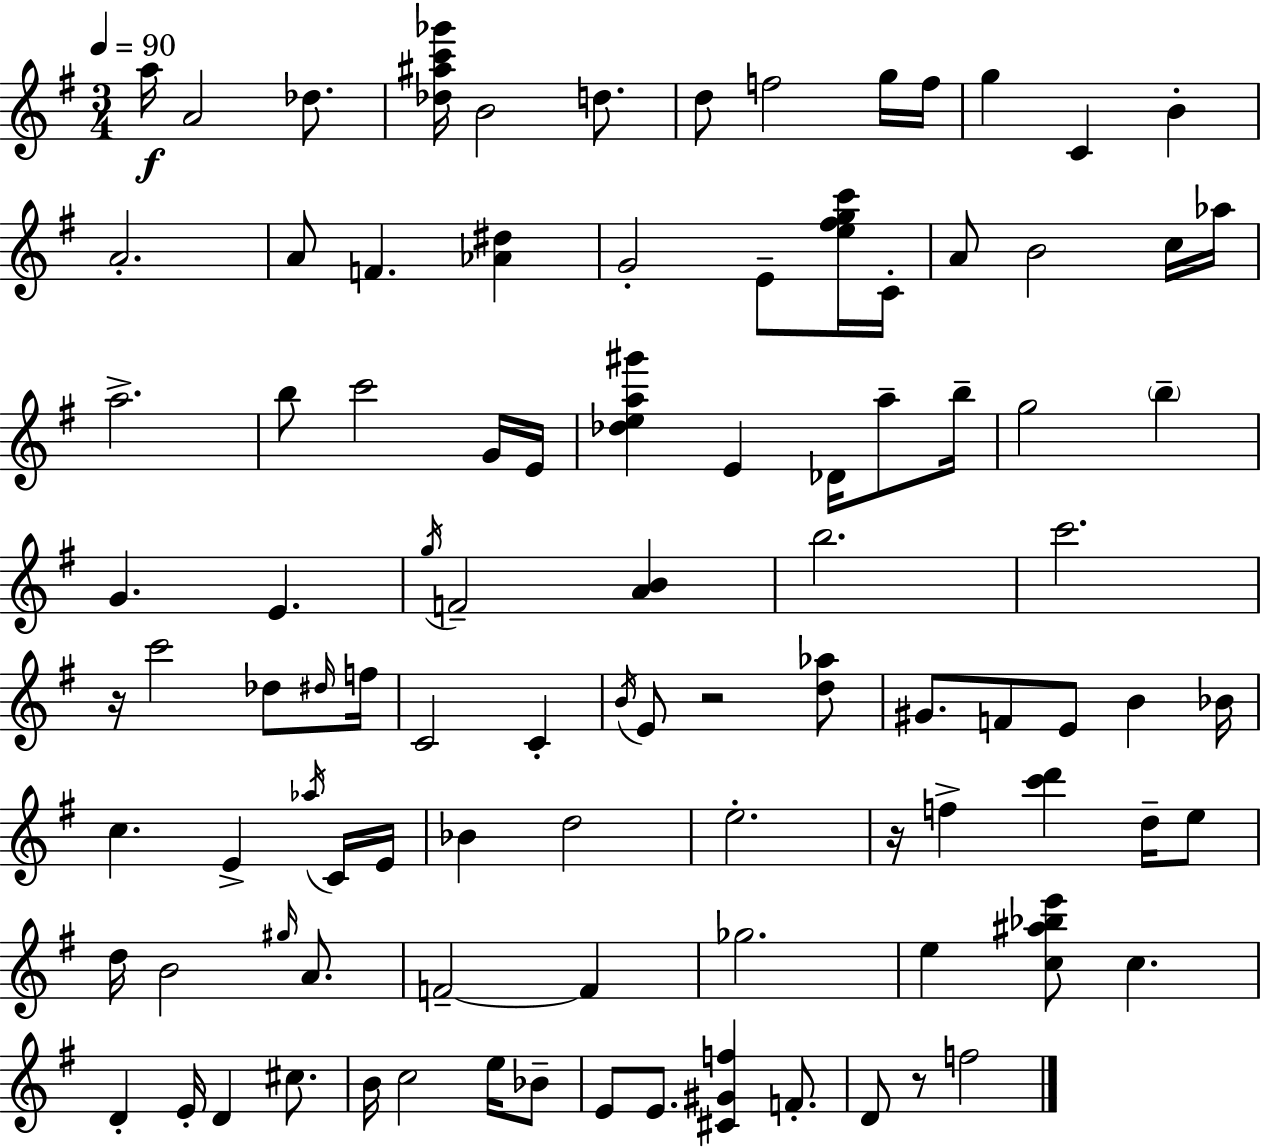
{
  \clef treble
  \numericTimeSignature
  \time 3/4
  \key g \major
  \tempo 4 = 90
  a''16\f a'2 des''8. | <des'' ais'' c''' ges'''>16 b'2 d''8. | d''8 f''2 g''16 f''16 | g''4 c'4 b'4-. | \break a'2.-. | a'8 f'4. <aes' dis''>4 | g'2-. e'8-- <e'' fis'' g'' c'''>16 c'16-. | a'8 b'2 c''16 aes''16 | \break a''2.-> | b''8 c'''2 g'16 e'16 | <des'' e'' a'' gis'''>4 e'4 des'16 a''8-- b''16-- | g''2 \parenthesize b''4-- | \break g'4. e'4. | \acciaccatura { g''16 } f'2-- <a' b'>4 | b''2. | c'''2. | \break r16 c'''2 des''8 \grace { dis''16 } f''16 | c'2 c'4-. | \acciaccatura { b'16 } e'8 r2 <d'' aes''>8 | gis'8. f'8 e'8 b'4 bes'16 | \break c''4. e'4-> \acciaccatura { aes''16 } c'16 e'16 | bes'4 d''2 | e''2.-. | r16 f''4-> <c''' d'''>4 d''16-- e''8 | \break d''16 b'2 \grace { gis''16 } a'8. | f'2--~ f'4 | ges''2. | e''4 <c'' ais'' bes'' e'''>8 c''4. | \break d'4-. e'16-. d'4 cis''8. | b'16 c''2 e''16 bes'8-- | e'8 e'8. <cis' gis' f''>4 f'8.-. | d'8 r8 f''2 | \break \bar "|."
}